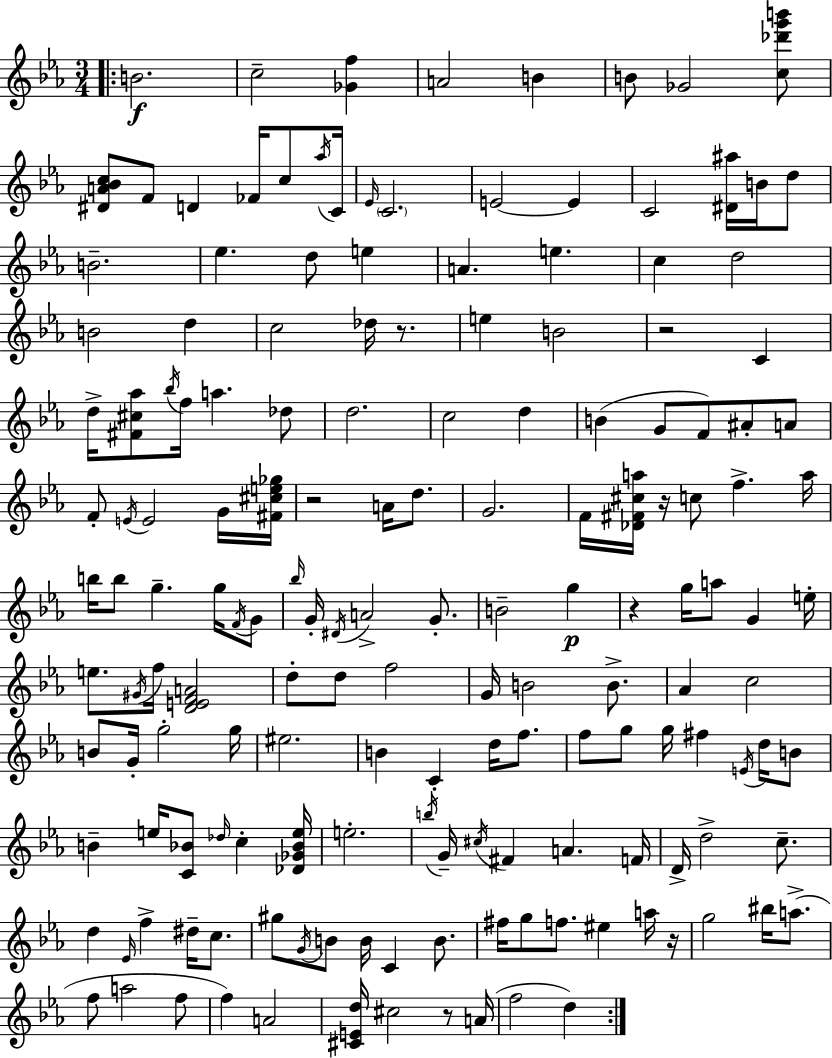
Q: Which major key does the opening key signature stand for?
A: Eb major